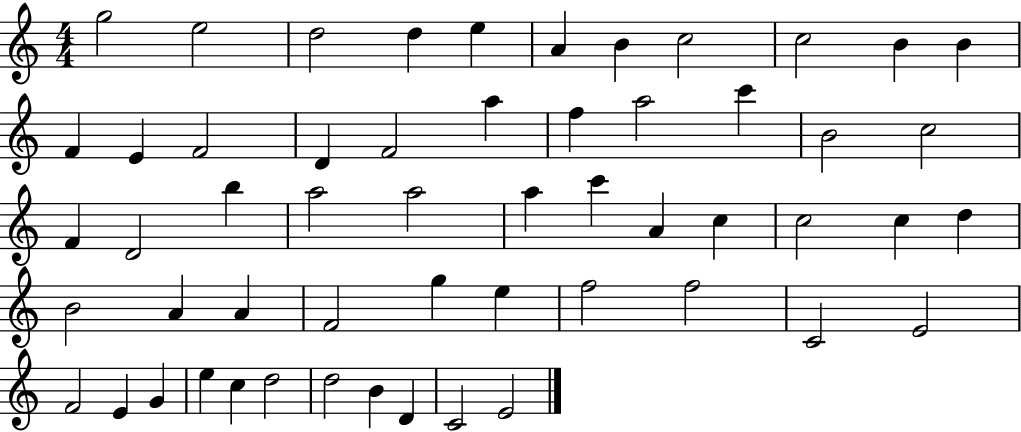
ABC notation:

X:1
T:
M:4/4
L:1/8
K:C
g4 e4 | d4 d2 e2 | A2 B2 c4 | c4 B2 B2 |
F2 E2 F4 | D2 F4 a2 | f2 a4 c'2 | B4 c4 |
F2 D4 b2 | a4 a4 | a2 c'2 A2 c2 | c4 c2 d2 |
B4 A2 A2 | F4 g2 e2 | f4 f4 | C4 E4 |
F4 E2 G2 | e2 c2 d4 | d4 B2 D2 | C4 E4 |]